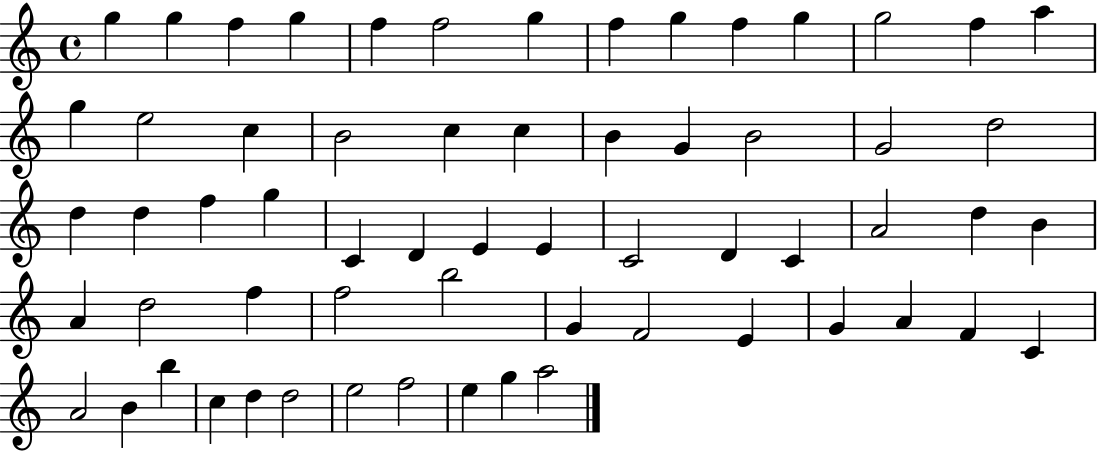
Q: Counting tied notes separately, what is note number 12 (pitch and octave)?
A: G5